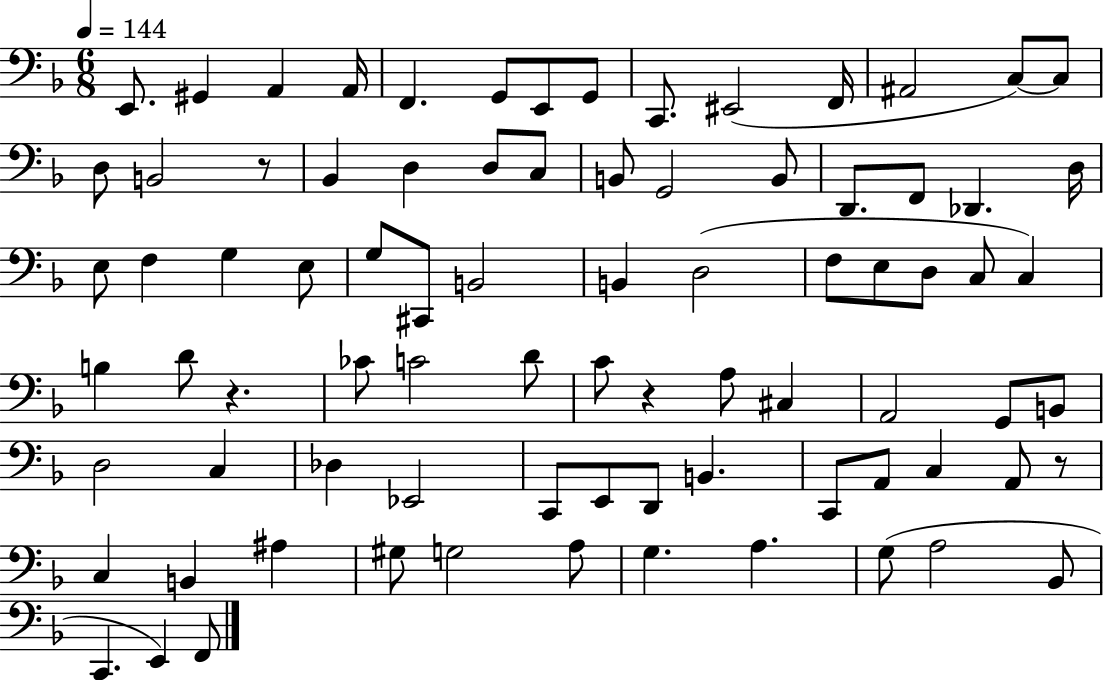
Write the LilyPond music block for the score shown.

{
  \clef bass
  \numericTimeSignature
  \time 6/8
  \key f \major
  \tempo 4 = 144
  e,8. gis,4 a,4 a,16 | f,4. g,8 e,8 g,8 | c,8. eis,2( f,16 | ais,2 c8~) c8 | \break d8 b,2 r8 | bes,4 d4 d8 c8 | b,8 g,2 b,8 | d,8. f,8 des,4. d16 | \break e8 f4 g4 e8 | g8 cis,8 b,2 | b,4 d2( | f8 e8 d8 c8 c4) | \break b4 d'8 r4. | ces'8 c'2 d'8 | c'8 r4 a8 cis4 | a,2 g,8 b,8 | \break d2 c4 | des4 ees,2 | c,8 e,8 d,8 b,4. | c,8 a,8 c4 a,8 r8 | \break c4 b,4 ais4 | gis8 g2 a8 | g4. a4. | g8( a2 bes,8 | \break c,4. e,4) f,8 | \bar "|."
}